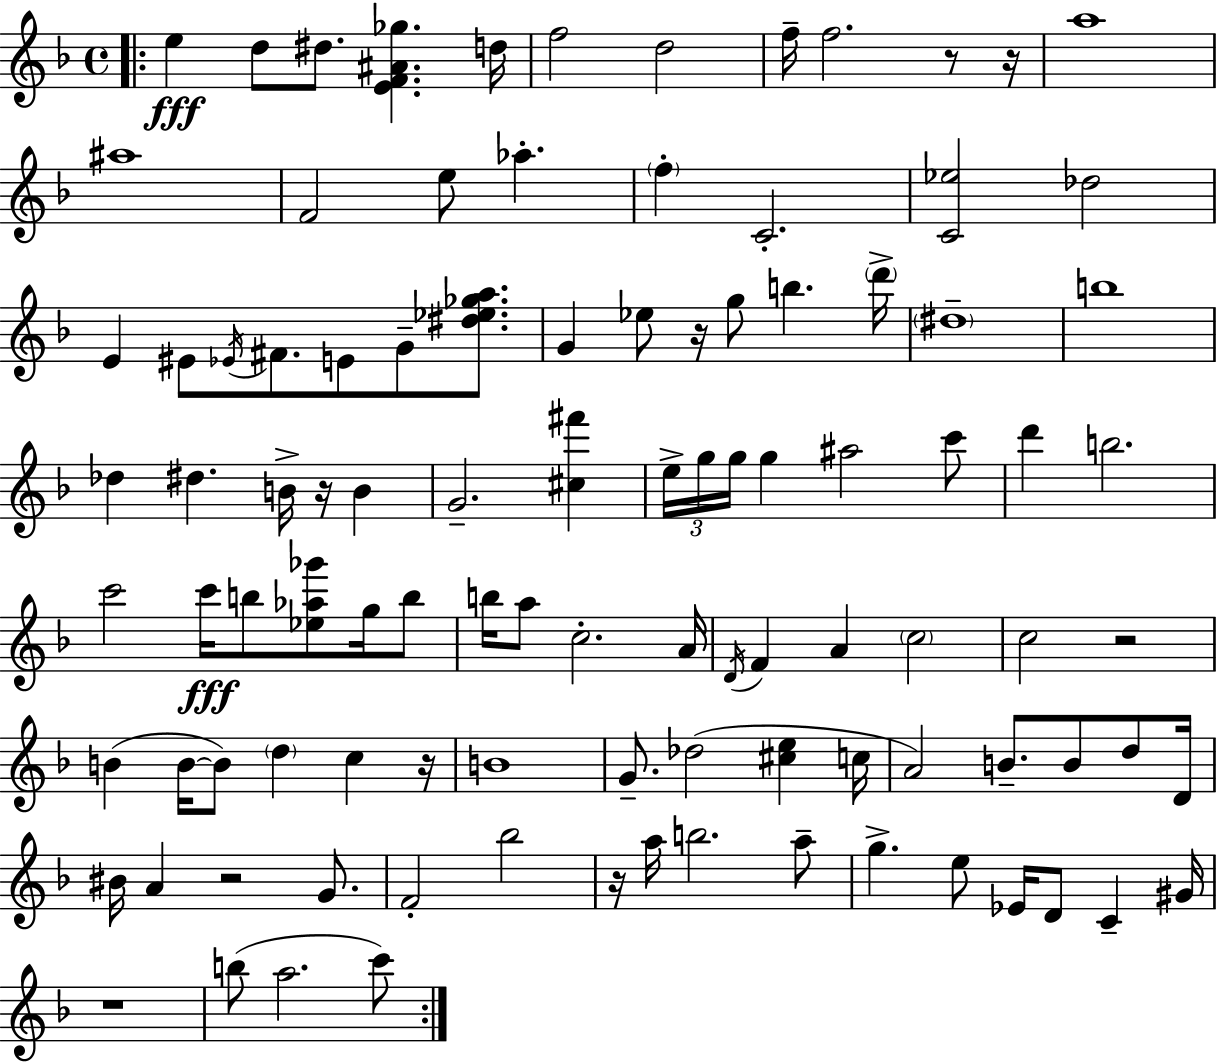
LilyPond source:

{
  \clef treble
  \time 4/4
  \defaultTimeSignature
  \key f \major
  \repeat volta 2 { \bar ".|:" e''4\fff d''8 dis''8. <e' f' ais' ges''>4. d''16 | f''2 d''2 | f''16-- f''2. r8 r16 | a''1 | \break ais''1 | f'2 e''8 aes''4.-. | \parenthesize f''4-. c'2.-. | <c' ees''>2 des''2 | \break e'4 eis'8 \acciaccatura { ees'16 } fis'8. e'8 g'8-- <dis'' ees'' ges'' a''>8. | g'4 ees''8 r16 g''8 b''4. \parenthesize d'''16-> | \parenthesize dis''1-- | b''1 | \break des''4 dis''4. b'16-> r16 b'4 | g'2.-- <cis'' fis'''>4 | \tuplet 3/2 { e''16-> g''16 g''16 } g''4 ais''2 c'''8 | d'''4 b''2. | \break c'''2 c'''16\fff b''8 <ees'' aes'' ges'''>8 g''16 b''8 | b''16 a''8 c''2.-. a'16 | \acciaccatura { d'16 } f'4 a'4 \parenthesize c''2 | c''2 r2 | \break b'4( b'16~ b'8) \parenthesize d''4 c''4 r16 | b'1 | g'8.-- des''2( <cis'' e''>4 c''16 | a'2) b'8.-- b'8 d''8 d'16 | \break bis'16 a'4 r2 g'8. | f'2-. bes''2 | r16 a''16 b''2. a''8-- | g''4.-> e''8 ees'16 d'8 c'4-- gis'16 | \break r1 | b''8( a''2. c'''8) | }
}